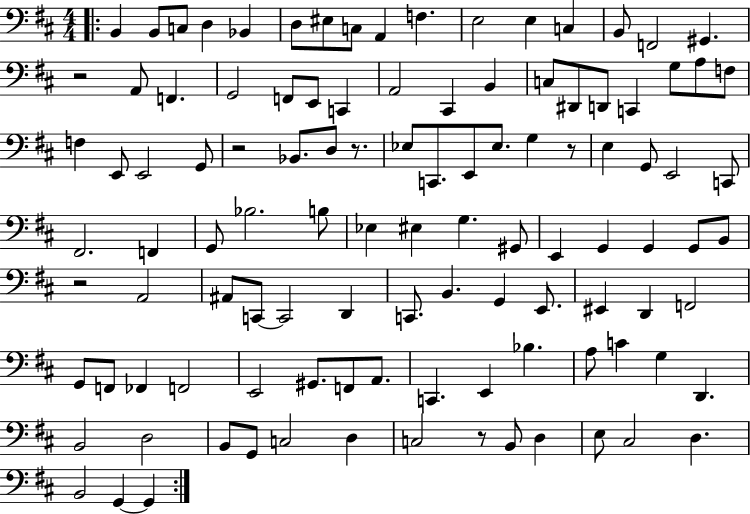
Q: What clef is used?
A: bass